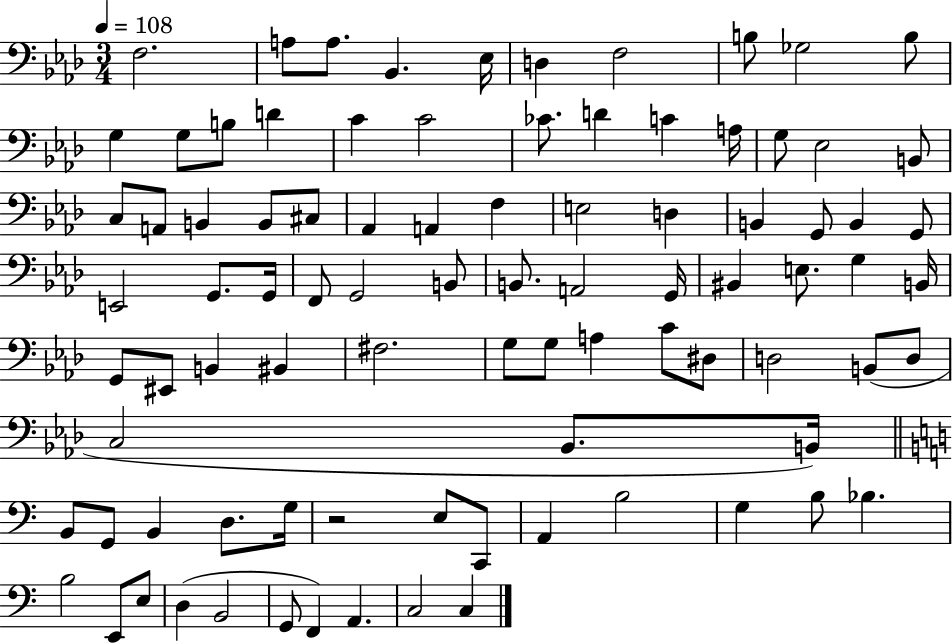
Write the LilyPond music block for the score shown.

{
  \clef bass
  \numericTimeSignature
  \time 3/4
  \key aes \major
  \tempo 4 = 108
  f2. | a8 a8. bes,4. ees16 | d4 f2 | b8 ges2 b8 | \break g4 g8 b8 d'4 | c'4 c'2 | ces'8. d'4 c'4 a16 | g8 ees2 b,8 | \break c8 a,8 b,4 b,8 cis8 | aes,4 a,4 f4 | e2 d4 | b,4 g,8 b,4 g,8 | \break e,2 g,8. g,16 | f,8 g,2 b,8 | b,8. a,2 g,16 | bis,4 e8. g4 b,16 | \break g,8 eis,8 b,4 bis,4 | fis2. | g8 g8 a4 c'8 dis8 | d2 b,8( d8 | \break c2 bes,8. b,16) | \bar "||" \break \key c \major b,8 g,8 b,4 d8. g16 | r2 e8 c,8 | a,4 b2 | g4 b8 bes4. | \break b2 e,8 e8 | d4( b,2 | g,8 f,4) a,4. | c2 c4 | \break \bar "|."
}